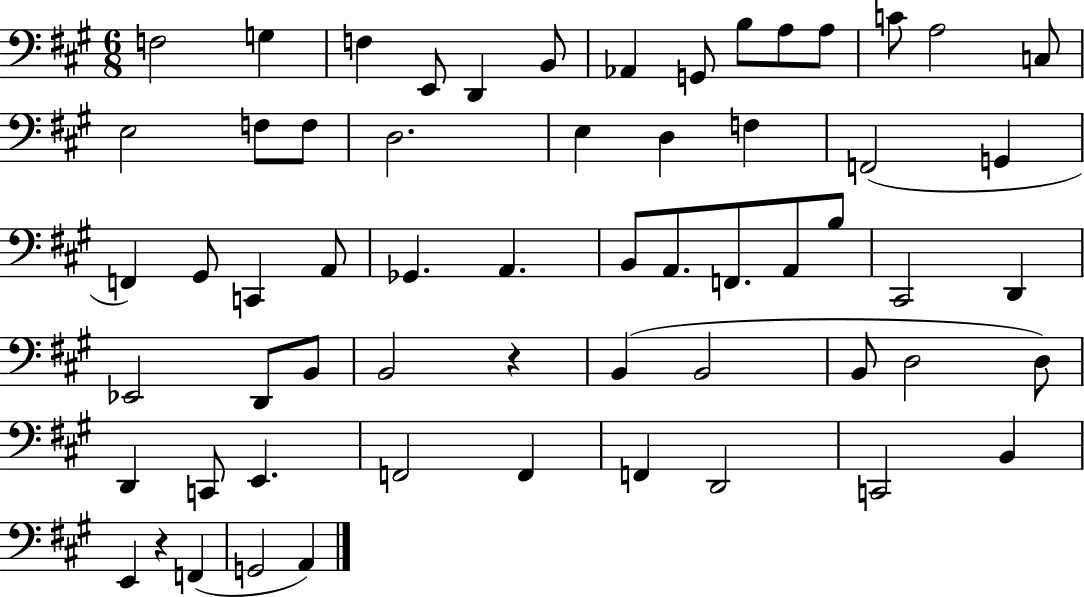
F3/h G3/q F3/q E2/e D2/q B2/e Ab2/q G2/e B3/e A3/e A3/e C4/e A3/h C3/e E3/h F3/e F3/e D3/h. E3/q D3/q F3/q F2/h G2/q F2/q G#2/e C2/q A2/e Gb2/q. A2/q. B2/e A2/e. F2/e. A2/e B3/e C#2/h D2/q Eb2/h D2/e B2/e B2/h R/q B2/q B2/h B2/e D3/h D3/e D2/q C2/e E2/q. F2/h F2/q F2/q D2/h C2/h B2/q E2/q R/q F2/q G2/h A2/q